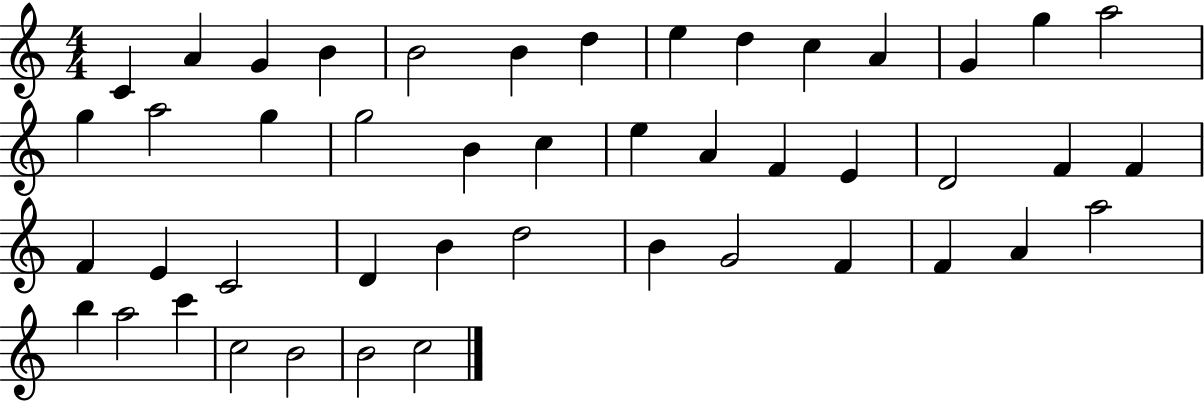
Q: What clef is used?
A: treble